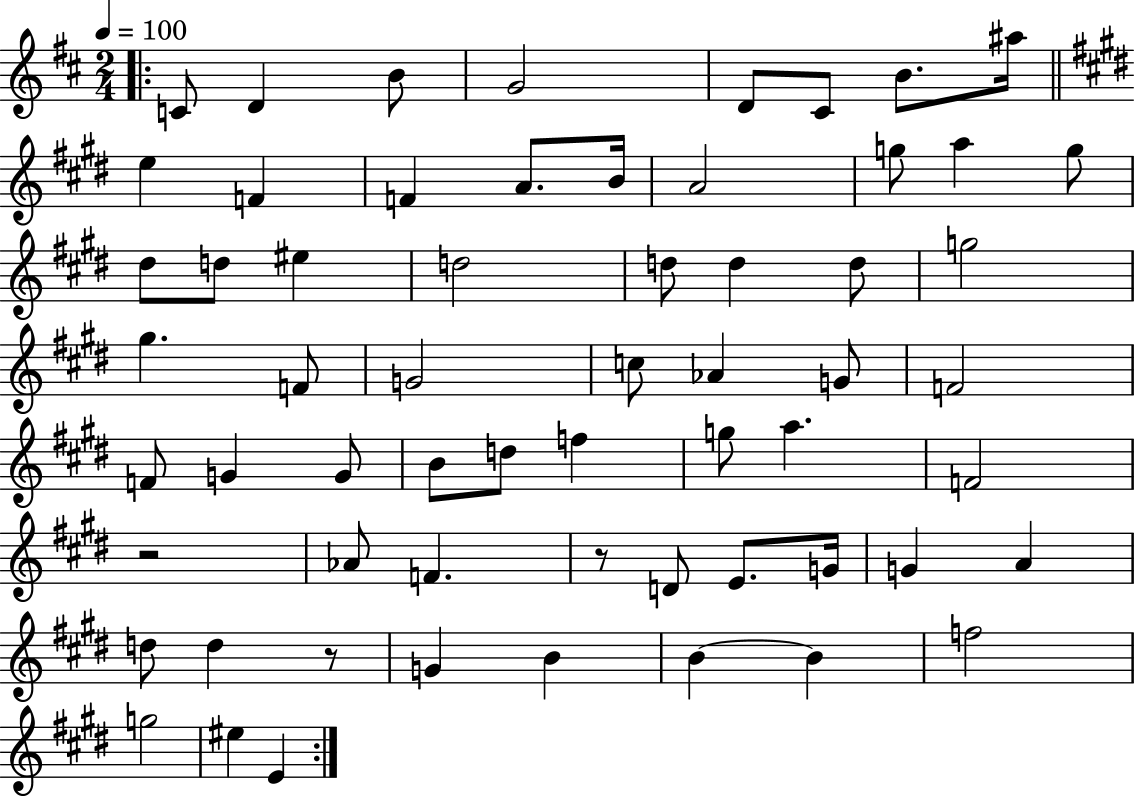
C4/e D4/q B4/e G4/h D4/e C#4/e B4/e. A#5/s E5/q F4/q F4/q A4/e. B4/s A4/h G5/e A5/q G5/e D#5/e D5/e E#5/q D5/h D5/e D5/q D5/e G5/h G#5/q. F4/e G4/h C5/e Ab4/q G4/e F4/h F4/e G4/q G4/e B4/e D5/e F5/q G5/e A5/q. F4/h R/h Ab4/e F4/q. R/e D4/e E4/e. G4/s G4/q A4/q D5/e D5/q R/e G4/q B4/q B4/q B4/q F5/h G5/h E#5/q E4/q